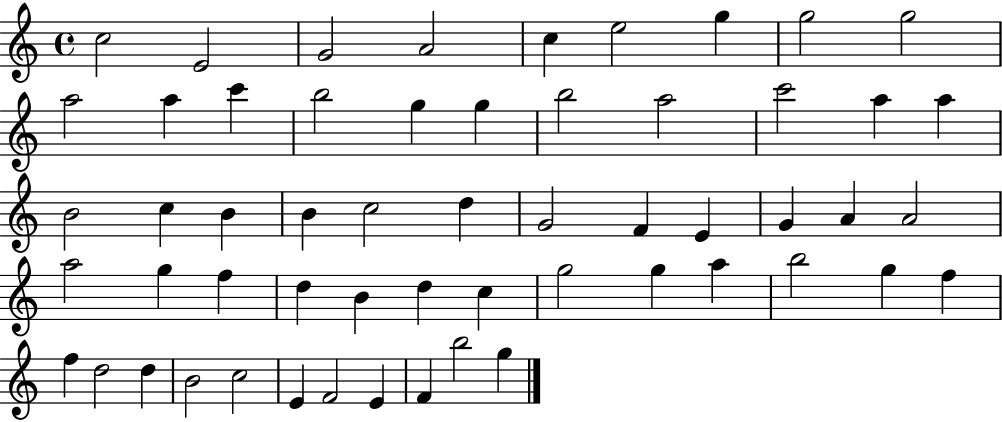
{
  \clef treble
  \time 4/4
  \defaultTimeSignature
  \key c \major
  c''2 e'2 | g'2 a'2 | c''4 e''2 g''4 | g''2 g''2 | \break a''2 a''4 c'''4 | b''2 g''4 g''4 | b''2 a''2 | c'''2 a''4 a''4 | \break b'2 c''4 b'4 | b'4 c''2 d''4 | g'2 f'4 e'4 | g'4 a'4 a'2 | \break a''2 g''4 f''4 | d''4 b'4 d''4 c''4 | g''2 g''4 a''4 | b''2 g''4 f''4 | \break f''4 d''2 d''4 | b'2 c''2 | e'4 f'2 e'4 | f'4 b''2 g''4 | \break \bar "|."
}